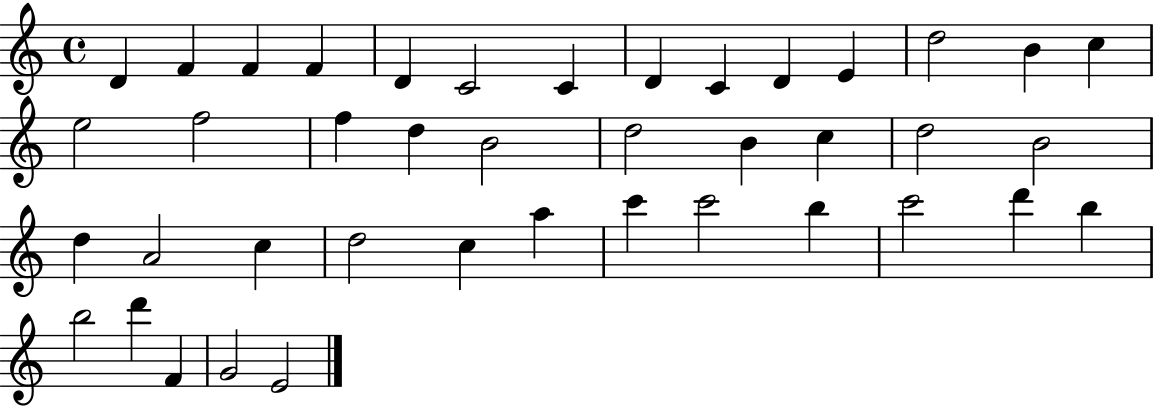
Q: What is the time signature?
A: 4/4